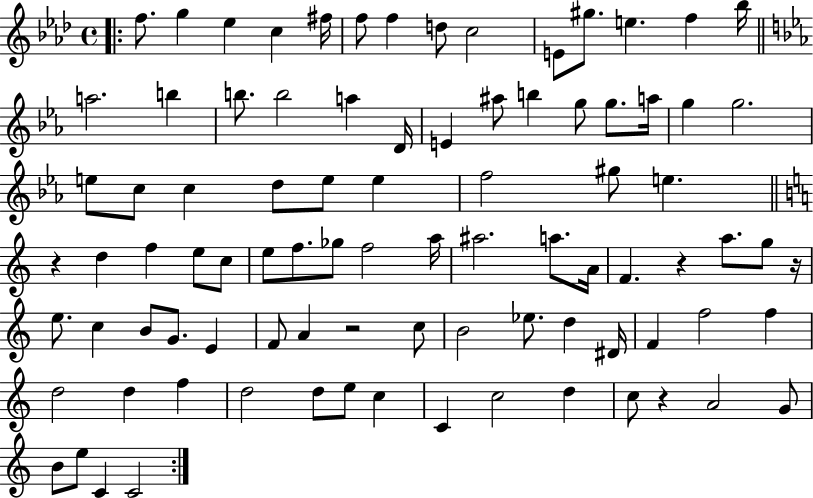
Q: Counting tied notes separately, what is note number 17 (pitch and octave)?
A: B5